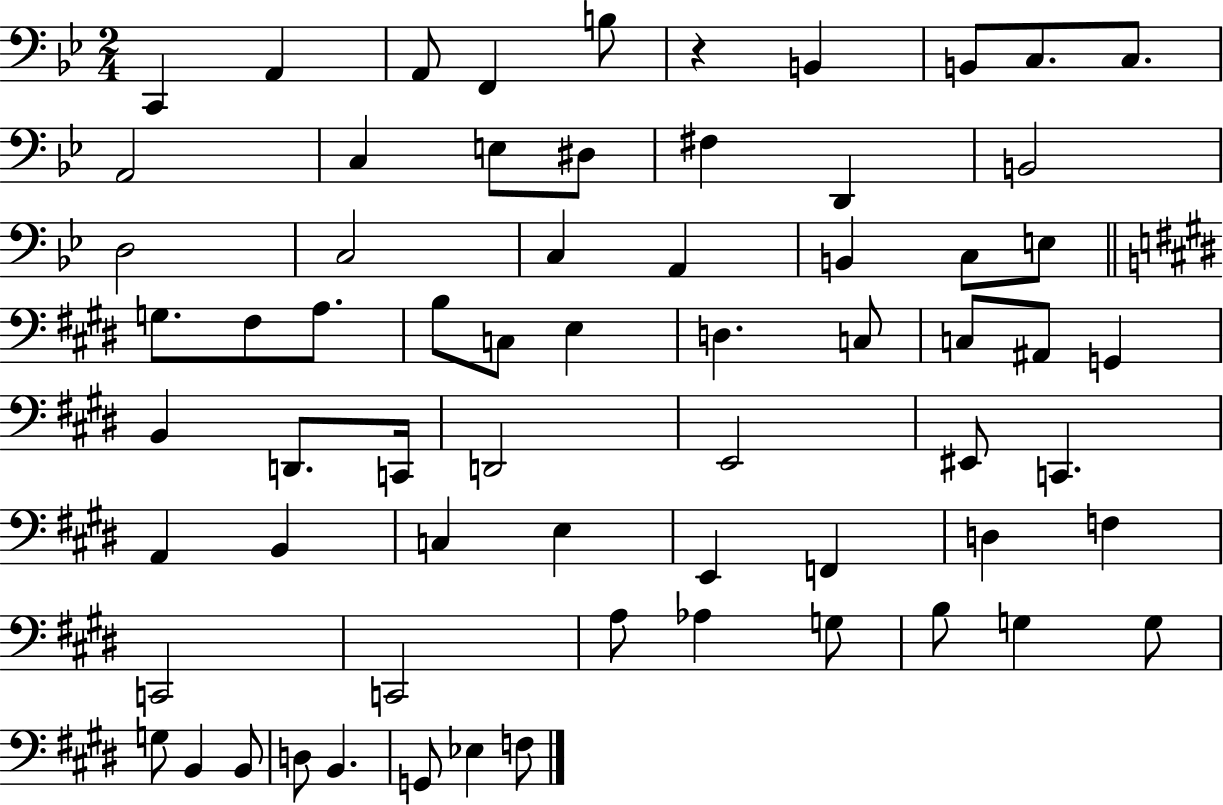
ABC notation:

X:1
T:
M:2/4
L:1/8
K:Bb clef=bass
C,,2 A,,2 | A,, F,,2 =B, | z2 =B,,2 | =B,, C,3/2 C,3/2 |
A,,4 | C,2 =E, ^D, | ^F,2 D,,2 | =B,,4 |
D,4 | C,4 | C,2 A,,2 | =B,,2 C, =E, ||
K:E clef=bass
=G,3/2 F, A,3/2 | B, =C, E,2 | =D,3 =C, | =C, ^A,, =G,,2 |
B,,2 =D,,3/2 =C,,/2 | =D,,4 | E,,4 | ^E,, =C,,3 |
A,,2 B,,2 | =C,2 E,2 | E,,2 =F,,2 | =D,2 =F,2 |
=C,,4 | =C,,4 | A, _A,2 =G, | B, =G,2 =G, |
=G, B,,2 B,, | =D, B,,3 | =G,, _E,2 =F, |]